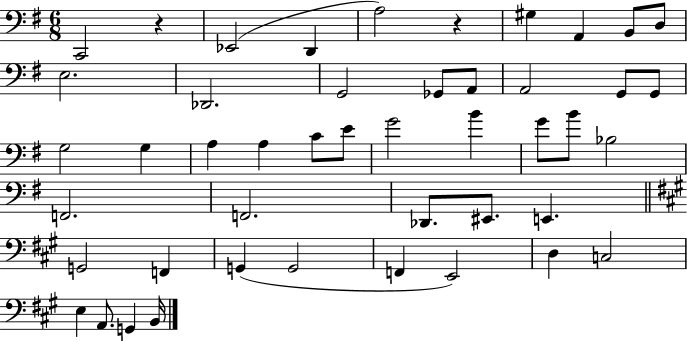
C2/h R/q Eb2/h D2/q A3/h R/q G#3/q A2/q B2/e D3/e E3/h. Db2/h. G2/h Gb2/e A2/e A2/h G2/e G2/e G3/h G3/q A3/q A3/q C4/e E4/e G4/h B4/q G4/e B4/e Bb3/h F2/h. F2/h. Db2/e. E#2/e. E2/q. G2/h F2/q G2/q G2/h F2/q E2/h D3/q C3/h E3/q A2/e. G2/q B2/s